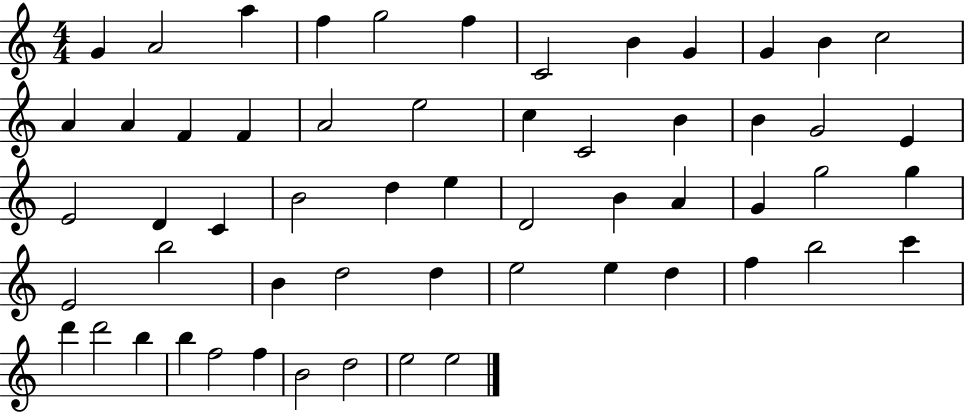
G4/q A4/h A5/q F5/q G5/h F5/q C4/h B4/q G4/q G4/q B4/q C5/h A4/q A4/q F4/q F4/q A4/h E5/h C5/q C4/h B4/q B4/q G4/h E4/q E4/h D4/q C4/q B4/h D5/q E5/q D4/h B4/q A4/q G4/q G5/h G5/q E4/h B5/h B4/q D5/h D5/q E5/h E5/q D5/q F5/q B5/h C6/q D6/q D6/h B5/q B5/q F5/h F5/q B4/h D5/h E5/h E5/h